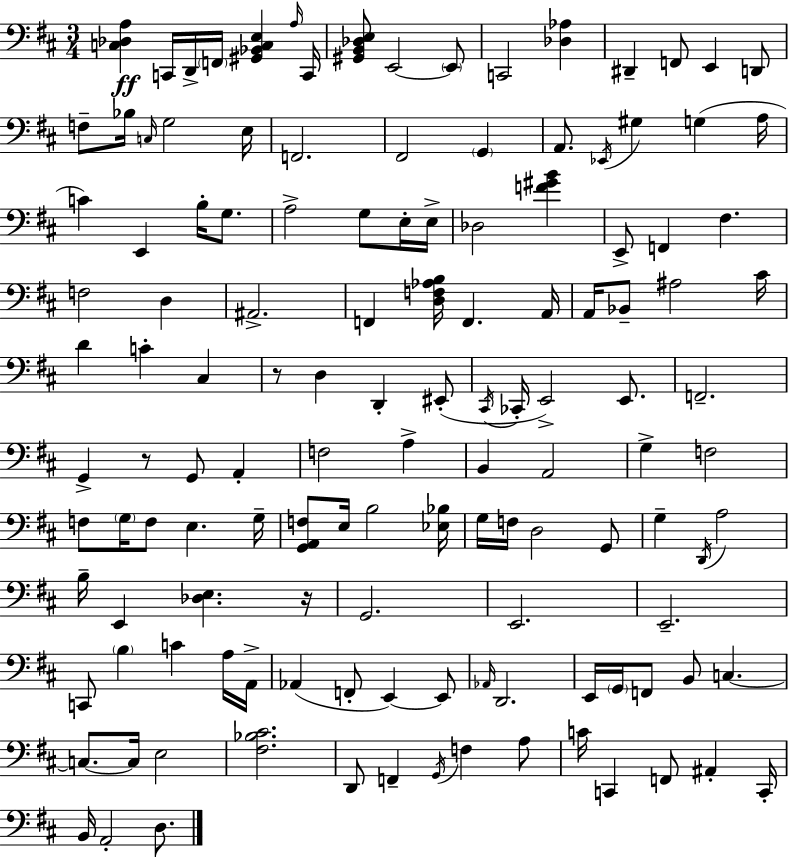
[C3,Db3,A3]/q C2/s D2/s F2/s [G#2,Bb2,C3,E3]/q {A3/s} C2/s [G#2,B2,Db3,E3]/e E2/h E2/e C2/h [Db3,Ab3]/q D#2/q F2/e E2/q D2/e F3/e Bb3/s {C3/s} G3/h E3/s F2/h. F#2/h G2/q A2/e. {Eb2/s} G#3/q G3/q A3/s C4/q E2/q B3/s G3/e. A3/h G3/e E3/s E3/s Db3/h [F4,G#4,B4]/q E2/e F2/q F#3/q. F3/h D3/q A#2/h. F2/q [D3,F3,Ab3,B3]/s F2/q. A2/s A2/s Bb2/e A#3/h C#4/s D4/q C4/q C#3/q R/e D3/q D2/q E#2/e {C#2/s} Cb2/s E2/h E2/e. F2/h. G2/q R/e G2/e A2/q F3/h A3/q B2/q A2/h G3/q F3/h F3/e G3/s F3/e E3/q. G3/s [G2,A2,F3]/e E3/s B3/h [Eb3,Bb3]/s G3/s F3/s D3/h G2/e G3/q {D2/s} A3/h B3/s E2/q [Db3,E3]/q. R/s G2/h. E2/h. E2/h. C2/e B3/q C4/q A3/s A2/s Ab2/q F2/e E2/q E2/e {Ab2/s} D2/h. E2/s G2/s F2/e B2/e C3/q. C3/e. C3/s E3/h [F#3,Bb3,C#4]/h. D2/e F2/q {G2/s} F3/q A3/e C4/s C2/q F2/e A#2/q C2/s B2/s A2/h D3/e.